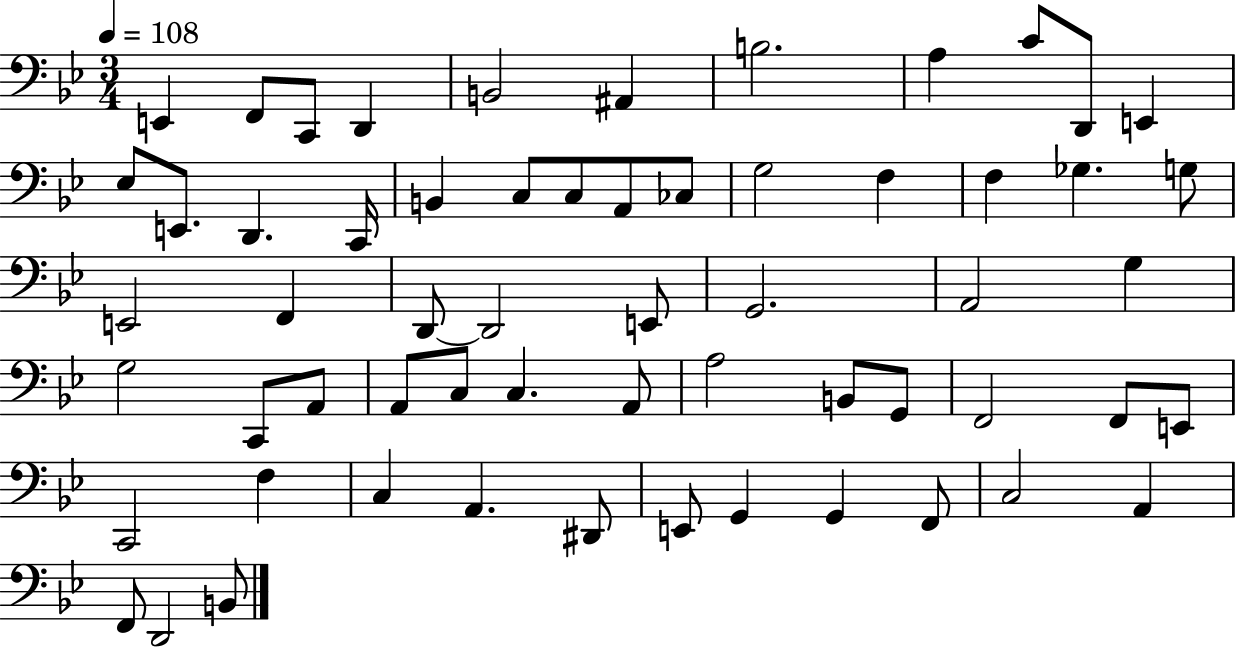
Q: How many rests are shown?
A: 0